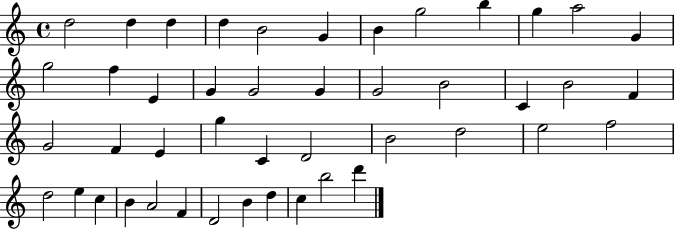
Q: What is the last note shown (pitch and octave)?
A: D6